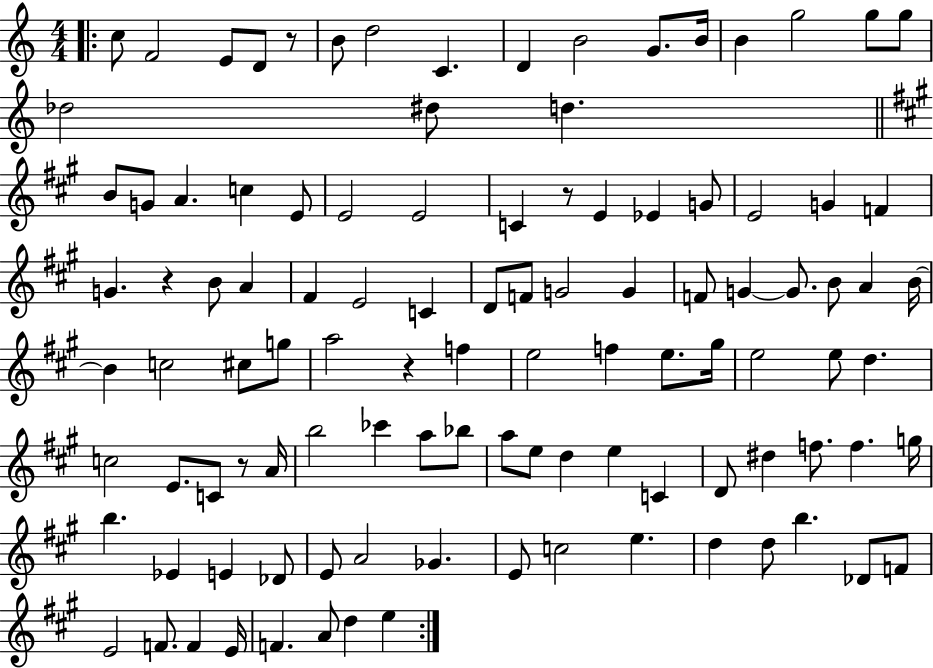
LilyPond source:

{
  \clef treble
  \numericTimeSignature
  \time 4/4
  \key c \major
  \repeat volta 2 { \bar ".|:" c''8 f'2 e'8 d'8 r8 | b'8 d''2 c'4. | d'4 b'2 g'8. b'16 | b'4 g''2 g''8 g''8 | \break des''2 dis''8 d''4. | \bar "||" \break \key a \major b'8 g'8 a'4. c''4 e'8 | e'2 e'2 | c'4 r8 e'4 ees'4 g'8 | e'2 g'4 f'4 | \break g'4. r4 b'8 a'4 | fis'4 e'2 c'4 | d'8 f'8 g'2 g'4 | f'8 g'4~ g'8. b'8 a'4 b'16~ | \break b'4 c''2 cis''8 g''8 | a''2 r4 f''4 | e''2 f''4 e''8. gis''16 | e''2 e''8 d''4. | \break c''2 e'8. c'8 r8 a'16 | b''2 ces'''4 a''8 bes''8 | a''8 e''8 d''4 e''4 c'4 | d'8 dis''4 f''8. f''4. g''16 | \break b''4. ees'4 e'4 des'8 | e'8 a'2 ges'4. | e'8 c''2 e''4. | d''4 d''8 b''4. des'8 f'8 | \break e'2 f'8. f'4 e'16 | f'4. a'8 d''4 e''4 | }
}